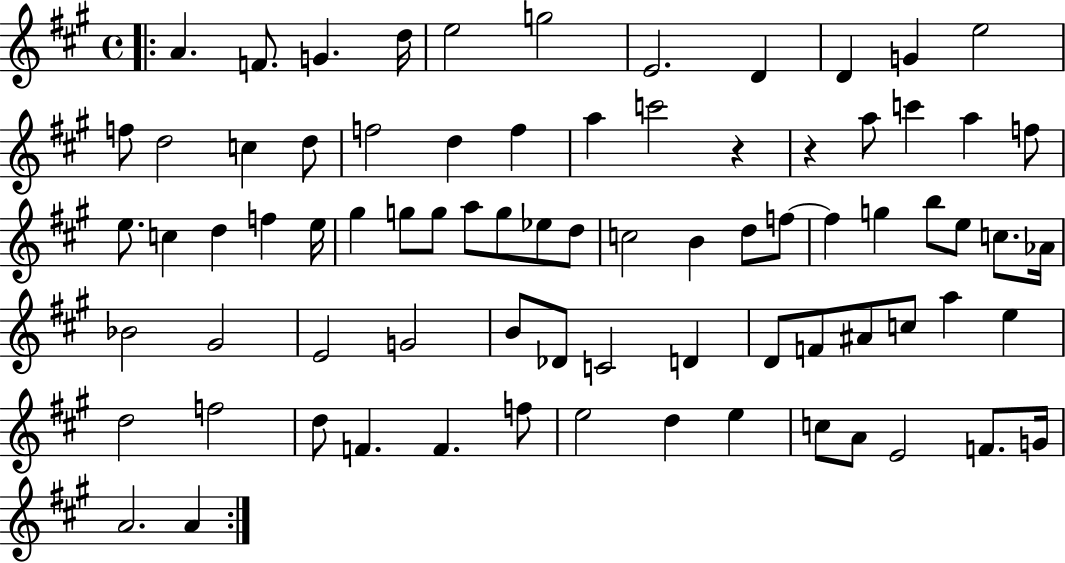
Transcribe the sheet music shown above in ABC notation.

X:1
T:
M:C
L:1/8
K:A
|: A3 =F3/2 =G3 d/2 | e4 =g4 | E6 D2 | D2 =G2 e4 |
=f d4 =c2 d | =f4 d2 =f2 | a2 =c'4 z2 | z2 a =c'2 a2 =f |
e3/2 =c2 d2 =f2 e/2 | g2 =g =g a =g _e d | =c4 B2 d =f- | =f2 =g2 b e =c3/2 _A/2 |
_B4 G4 | E4 =G4 | B _D =C4 =D2 | D =F ^A =c =a2 e2 |
d4 =f4 | d =F3 =F3 =f | e4 d2 e2 | =c A E4 =F3/2 =G/2 |
A6 A2 :|